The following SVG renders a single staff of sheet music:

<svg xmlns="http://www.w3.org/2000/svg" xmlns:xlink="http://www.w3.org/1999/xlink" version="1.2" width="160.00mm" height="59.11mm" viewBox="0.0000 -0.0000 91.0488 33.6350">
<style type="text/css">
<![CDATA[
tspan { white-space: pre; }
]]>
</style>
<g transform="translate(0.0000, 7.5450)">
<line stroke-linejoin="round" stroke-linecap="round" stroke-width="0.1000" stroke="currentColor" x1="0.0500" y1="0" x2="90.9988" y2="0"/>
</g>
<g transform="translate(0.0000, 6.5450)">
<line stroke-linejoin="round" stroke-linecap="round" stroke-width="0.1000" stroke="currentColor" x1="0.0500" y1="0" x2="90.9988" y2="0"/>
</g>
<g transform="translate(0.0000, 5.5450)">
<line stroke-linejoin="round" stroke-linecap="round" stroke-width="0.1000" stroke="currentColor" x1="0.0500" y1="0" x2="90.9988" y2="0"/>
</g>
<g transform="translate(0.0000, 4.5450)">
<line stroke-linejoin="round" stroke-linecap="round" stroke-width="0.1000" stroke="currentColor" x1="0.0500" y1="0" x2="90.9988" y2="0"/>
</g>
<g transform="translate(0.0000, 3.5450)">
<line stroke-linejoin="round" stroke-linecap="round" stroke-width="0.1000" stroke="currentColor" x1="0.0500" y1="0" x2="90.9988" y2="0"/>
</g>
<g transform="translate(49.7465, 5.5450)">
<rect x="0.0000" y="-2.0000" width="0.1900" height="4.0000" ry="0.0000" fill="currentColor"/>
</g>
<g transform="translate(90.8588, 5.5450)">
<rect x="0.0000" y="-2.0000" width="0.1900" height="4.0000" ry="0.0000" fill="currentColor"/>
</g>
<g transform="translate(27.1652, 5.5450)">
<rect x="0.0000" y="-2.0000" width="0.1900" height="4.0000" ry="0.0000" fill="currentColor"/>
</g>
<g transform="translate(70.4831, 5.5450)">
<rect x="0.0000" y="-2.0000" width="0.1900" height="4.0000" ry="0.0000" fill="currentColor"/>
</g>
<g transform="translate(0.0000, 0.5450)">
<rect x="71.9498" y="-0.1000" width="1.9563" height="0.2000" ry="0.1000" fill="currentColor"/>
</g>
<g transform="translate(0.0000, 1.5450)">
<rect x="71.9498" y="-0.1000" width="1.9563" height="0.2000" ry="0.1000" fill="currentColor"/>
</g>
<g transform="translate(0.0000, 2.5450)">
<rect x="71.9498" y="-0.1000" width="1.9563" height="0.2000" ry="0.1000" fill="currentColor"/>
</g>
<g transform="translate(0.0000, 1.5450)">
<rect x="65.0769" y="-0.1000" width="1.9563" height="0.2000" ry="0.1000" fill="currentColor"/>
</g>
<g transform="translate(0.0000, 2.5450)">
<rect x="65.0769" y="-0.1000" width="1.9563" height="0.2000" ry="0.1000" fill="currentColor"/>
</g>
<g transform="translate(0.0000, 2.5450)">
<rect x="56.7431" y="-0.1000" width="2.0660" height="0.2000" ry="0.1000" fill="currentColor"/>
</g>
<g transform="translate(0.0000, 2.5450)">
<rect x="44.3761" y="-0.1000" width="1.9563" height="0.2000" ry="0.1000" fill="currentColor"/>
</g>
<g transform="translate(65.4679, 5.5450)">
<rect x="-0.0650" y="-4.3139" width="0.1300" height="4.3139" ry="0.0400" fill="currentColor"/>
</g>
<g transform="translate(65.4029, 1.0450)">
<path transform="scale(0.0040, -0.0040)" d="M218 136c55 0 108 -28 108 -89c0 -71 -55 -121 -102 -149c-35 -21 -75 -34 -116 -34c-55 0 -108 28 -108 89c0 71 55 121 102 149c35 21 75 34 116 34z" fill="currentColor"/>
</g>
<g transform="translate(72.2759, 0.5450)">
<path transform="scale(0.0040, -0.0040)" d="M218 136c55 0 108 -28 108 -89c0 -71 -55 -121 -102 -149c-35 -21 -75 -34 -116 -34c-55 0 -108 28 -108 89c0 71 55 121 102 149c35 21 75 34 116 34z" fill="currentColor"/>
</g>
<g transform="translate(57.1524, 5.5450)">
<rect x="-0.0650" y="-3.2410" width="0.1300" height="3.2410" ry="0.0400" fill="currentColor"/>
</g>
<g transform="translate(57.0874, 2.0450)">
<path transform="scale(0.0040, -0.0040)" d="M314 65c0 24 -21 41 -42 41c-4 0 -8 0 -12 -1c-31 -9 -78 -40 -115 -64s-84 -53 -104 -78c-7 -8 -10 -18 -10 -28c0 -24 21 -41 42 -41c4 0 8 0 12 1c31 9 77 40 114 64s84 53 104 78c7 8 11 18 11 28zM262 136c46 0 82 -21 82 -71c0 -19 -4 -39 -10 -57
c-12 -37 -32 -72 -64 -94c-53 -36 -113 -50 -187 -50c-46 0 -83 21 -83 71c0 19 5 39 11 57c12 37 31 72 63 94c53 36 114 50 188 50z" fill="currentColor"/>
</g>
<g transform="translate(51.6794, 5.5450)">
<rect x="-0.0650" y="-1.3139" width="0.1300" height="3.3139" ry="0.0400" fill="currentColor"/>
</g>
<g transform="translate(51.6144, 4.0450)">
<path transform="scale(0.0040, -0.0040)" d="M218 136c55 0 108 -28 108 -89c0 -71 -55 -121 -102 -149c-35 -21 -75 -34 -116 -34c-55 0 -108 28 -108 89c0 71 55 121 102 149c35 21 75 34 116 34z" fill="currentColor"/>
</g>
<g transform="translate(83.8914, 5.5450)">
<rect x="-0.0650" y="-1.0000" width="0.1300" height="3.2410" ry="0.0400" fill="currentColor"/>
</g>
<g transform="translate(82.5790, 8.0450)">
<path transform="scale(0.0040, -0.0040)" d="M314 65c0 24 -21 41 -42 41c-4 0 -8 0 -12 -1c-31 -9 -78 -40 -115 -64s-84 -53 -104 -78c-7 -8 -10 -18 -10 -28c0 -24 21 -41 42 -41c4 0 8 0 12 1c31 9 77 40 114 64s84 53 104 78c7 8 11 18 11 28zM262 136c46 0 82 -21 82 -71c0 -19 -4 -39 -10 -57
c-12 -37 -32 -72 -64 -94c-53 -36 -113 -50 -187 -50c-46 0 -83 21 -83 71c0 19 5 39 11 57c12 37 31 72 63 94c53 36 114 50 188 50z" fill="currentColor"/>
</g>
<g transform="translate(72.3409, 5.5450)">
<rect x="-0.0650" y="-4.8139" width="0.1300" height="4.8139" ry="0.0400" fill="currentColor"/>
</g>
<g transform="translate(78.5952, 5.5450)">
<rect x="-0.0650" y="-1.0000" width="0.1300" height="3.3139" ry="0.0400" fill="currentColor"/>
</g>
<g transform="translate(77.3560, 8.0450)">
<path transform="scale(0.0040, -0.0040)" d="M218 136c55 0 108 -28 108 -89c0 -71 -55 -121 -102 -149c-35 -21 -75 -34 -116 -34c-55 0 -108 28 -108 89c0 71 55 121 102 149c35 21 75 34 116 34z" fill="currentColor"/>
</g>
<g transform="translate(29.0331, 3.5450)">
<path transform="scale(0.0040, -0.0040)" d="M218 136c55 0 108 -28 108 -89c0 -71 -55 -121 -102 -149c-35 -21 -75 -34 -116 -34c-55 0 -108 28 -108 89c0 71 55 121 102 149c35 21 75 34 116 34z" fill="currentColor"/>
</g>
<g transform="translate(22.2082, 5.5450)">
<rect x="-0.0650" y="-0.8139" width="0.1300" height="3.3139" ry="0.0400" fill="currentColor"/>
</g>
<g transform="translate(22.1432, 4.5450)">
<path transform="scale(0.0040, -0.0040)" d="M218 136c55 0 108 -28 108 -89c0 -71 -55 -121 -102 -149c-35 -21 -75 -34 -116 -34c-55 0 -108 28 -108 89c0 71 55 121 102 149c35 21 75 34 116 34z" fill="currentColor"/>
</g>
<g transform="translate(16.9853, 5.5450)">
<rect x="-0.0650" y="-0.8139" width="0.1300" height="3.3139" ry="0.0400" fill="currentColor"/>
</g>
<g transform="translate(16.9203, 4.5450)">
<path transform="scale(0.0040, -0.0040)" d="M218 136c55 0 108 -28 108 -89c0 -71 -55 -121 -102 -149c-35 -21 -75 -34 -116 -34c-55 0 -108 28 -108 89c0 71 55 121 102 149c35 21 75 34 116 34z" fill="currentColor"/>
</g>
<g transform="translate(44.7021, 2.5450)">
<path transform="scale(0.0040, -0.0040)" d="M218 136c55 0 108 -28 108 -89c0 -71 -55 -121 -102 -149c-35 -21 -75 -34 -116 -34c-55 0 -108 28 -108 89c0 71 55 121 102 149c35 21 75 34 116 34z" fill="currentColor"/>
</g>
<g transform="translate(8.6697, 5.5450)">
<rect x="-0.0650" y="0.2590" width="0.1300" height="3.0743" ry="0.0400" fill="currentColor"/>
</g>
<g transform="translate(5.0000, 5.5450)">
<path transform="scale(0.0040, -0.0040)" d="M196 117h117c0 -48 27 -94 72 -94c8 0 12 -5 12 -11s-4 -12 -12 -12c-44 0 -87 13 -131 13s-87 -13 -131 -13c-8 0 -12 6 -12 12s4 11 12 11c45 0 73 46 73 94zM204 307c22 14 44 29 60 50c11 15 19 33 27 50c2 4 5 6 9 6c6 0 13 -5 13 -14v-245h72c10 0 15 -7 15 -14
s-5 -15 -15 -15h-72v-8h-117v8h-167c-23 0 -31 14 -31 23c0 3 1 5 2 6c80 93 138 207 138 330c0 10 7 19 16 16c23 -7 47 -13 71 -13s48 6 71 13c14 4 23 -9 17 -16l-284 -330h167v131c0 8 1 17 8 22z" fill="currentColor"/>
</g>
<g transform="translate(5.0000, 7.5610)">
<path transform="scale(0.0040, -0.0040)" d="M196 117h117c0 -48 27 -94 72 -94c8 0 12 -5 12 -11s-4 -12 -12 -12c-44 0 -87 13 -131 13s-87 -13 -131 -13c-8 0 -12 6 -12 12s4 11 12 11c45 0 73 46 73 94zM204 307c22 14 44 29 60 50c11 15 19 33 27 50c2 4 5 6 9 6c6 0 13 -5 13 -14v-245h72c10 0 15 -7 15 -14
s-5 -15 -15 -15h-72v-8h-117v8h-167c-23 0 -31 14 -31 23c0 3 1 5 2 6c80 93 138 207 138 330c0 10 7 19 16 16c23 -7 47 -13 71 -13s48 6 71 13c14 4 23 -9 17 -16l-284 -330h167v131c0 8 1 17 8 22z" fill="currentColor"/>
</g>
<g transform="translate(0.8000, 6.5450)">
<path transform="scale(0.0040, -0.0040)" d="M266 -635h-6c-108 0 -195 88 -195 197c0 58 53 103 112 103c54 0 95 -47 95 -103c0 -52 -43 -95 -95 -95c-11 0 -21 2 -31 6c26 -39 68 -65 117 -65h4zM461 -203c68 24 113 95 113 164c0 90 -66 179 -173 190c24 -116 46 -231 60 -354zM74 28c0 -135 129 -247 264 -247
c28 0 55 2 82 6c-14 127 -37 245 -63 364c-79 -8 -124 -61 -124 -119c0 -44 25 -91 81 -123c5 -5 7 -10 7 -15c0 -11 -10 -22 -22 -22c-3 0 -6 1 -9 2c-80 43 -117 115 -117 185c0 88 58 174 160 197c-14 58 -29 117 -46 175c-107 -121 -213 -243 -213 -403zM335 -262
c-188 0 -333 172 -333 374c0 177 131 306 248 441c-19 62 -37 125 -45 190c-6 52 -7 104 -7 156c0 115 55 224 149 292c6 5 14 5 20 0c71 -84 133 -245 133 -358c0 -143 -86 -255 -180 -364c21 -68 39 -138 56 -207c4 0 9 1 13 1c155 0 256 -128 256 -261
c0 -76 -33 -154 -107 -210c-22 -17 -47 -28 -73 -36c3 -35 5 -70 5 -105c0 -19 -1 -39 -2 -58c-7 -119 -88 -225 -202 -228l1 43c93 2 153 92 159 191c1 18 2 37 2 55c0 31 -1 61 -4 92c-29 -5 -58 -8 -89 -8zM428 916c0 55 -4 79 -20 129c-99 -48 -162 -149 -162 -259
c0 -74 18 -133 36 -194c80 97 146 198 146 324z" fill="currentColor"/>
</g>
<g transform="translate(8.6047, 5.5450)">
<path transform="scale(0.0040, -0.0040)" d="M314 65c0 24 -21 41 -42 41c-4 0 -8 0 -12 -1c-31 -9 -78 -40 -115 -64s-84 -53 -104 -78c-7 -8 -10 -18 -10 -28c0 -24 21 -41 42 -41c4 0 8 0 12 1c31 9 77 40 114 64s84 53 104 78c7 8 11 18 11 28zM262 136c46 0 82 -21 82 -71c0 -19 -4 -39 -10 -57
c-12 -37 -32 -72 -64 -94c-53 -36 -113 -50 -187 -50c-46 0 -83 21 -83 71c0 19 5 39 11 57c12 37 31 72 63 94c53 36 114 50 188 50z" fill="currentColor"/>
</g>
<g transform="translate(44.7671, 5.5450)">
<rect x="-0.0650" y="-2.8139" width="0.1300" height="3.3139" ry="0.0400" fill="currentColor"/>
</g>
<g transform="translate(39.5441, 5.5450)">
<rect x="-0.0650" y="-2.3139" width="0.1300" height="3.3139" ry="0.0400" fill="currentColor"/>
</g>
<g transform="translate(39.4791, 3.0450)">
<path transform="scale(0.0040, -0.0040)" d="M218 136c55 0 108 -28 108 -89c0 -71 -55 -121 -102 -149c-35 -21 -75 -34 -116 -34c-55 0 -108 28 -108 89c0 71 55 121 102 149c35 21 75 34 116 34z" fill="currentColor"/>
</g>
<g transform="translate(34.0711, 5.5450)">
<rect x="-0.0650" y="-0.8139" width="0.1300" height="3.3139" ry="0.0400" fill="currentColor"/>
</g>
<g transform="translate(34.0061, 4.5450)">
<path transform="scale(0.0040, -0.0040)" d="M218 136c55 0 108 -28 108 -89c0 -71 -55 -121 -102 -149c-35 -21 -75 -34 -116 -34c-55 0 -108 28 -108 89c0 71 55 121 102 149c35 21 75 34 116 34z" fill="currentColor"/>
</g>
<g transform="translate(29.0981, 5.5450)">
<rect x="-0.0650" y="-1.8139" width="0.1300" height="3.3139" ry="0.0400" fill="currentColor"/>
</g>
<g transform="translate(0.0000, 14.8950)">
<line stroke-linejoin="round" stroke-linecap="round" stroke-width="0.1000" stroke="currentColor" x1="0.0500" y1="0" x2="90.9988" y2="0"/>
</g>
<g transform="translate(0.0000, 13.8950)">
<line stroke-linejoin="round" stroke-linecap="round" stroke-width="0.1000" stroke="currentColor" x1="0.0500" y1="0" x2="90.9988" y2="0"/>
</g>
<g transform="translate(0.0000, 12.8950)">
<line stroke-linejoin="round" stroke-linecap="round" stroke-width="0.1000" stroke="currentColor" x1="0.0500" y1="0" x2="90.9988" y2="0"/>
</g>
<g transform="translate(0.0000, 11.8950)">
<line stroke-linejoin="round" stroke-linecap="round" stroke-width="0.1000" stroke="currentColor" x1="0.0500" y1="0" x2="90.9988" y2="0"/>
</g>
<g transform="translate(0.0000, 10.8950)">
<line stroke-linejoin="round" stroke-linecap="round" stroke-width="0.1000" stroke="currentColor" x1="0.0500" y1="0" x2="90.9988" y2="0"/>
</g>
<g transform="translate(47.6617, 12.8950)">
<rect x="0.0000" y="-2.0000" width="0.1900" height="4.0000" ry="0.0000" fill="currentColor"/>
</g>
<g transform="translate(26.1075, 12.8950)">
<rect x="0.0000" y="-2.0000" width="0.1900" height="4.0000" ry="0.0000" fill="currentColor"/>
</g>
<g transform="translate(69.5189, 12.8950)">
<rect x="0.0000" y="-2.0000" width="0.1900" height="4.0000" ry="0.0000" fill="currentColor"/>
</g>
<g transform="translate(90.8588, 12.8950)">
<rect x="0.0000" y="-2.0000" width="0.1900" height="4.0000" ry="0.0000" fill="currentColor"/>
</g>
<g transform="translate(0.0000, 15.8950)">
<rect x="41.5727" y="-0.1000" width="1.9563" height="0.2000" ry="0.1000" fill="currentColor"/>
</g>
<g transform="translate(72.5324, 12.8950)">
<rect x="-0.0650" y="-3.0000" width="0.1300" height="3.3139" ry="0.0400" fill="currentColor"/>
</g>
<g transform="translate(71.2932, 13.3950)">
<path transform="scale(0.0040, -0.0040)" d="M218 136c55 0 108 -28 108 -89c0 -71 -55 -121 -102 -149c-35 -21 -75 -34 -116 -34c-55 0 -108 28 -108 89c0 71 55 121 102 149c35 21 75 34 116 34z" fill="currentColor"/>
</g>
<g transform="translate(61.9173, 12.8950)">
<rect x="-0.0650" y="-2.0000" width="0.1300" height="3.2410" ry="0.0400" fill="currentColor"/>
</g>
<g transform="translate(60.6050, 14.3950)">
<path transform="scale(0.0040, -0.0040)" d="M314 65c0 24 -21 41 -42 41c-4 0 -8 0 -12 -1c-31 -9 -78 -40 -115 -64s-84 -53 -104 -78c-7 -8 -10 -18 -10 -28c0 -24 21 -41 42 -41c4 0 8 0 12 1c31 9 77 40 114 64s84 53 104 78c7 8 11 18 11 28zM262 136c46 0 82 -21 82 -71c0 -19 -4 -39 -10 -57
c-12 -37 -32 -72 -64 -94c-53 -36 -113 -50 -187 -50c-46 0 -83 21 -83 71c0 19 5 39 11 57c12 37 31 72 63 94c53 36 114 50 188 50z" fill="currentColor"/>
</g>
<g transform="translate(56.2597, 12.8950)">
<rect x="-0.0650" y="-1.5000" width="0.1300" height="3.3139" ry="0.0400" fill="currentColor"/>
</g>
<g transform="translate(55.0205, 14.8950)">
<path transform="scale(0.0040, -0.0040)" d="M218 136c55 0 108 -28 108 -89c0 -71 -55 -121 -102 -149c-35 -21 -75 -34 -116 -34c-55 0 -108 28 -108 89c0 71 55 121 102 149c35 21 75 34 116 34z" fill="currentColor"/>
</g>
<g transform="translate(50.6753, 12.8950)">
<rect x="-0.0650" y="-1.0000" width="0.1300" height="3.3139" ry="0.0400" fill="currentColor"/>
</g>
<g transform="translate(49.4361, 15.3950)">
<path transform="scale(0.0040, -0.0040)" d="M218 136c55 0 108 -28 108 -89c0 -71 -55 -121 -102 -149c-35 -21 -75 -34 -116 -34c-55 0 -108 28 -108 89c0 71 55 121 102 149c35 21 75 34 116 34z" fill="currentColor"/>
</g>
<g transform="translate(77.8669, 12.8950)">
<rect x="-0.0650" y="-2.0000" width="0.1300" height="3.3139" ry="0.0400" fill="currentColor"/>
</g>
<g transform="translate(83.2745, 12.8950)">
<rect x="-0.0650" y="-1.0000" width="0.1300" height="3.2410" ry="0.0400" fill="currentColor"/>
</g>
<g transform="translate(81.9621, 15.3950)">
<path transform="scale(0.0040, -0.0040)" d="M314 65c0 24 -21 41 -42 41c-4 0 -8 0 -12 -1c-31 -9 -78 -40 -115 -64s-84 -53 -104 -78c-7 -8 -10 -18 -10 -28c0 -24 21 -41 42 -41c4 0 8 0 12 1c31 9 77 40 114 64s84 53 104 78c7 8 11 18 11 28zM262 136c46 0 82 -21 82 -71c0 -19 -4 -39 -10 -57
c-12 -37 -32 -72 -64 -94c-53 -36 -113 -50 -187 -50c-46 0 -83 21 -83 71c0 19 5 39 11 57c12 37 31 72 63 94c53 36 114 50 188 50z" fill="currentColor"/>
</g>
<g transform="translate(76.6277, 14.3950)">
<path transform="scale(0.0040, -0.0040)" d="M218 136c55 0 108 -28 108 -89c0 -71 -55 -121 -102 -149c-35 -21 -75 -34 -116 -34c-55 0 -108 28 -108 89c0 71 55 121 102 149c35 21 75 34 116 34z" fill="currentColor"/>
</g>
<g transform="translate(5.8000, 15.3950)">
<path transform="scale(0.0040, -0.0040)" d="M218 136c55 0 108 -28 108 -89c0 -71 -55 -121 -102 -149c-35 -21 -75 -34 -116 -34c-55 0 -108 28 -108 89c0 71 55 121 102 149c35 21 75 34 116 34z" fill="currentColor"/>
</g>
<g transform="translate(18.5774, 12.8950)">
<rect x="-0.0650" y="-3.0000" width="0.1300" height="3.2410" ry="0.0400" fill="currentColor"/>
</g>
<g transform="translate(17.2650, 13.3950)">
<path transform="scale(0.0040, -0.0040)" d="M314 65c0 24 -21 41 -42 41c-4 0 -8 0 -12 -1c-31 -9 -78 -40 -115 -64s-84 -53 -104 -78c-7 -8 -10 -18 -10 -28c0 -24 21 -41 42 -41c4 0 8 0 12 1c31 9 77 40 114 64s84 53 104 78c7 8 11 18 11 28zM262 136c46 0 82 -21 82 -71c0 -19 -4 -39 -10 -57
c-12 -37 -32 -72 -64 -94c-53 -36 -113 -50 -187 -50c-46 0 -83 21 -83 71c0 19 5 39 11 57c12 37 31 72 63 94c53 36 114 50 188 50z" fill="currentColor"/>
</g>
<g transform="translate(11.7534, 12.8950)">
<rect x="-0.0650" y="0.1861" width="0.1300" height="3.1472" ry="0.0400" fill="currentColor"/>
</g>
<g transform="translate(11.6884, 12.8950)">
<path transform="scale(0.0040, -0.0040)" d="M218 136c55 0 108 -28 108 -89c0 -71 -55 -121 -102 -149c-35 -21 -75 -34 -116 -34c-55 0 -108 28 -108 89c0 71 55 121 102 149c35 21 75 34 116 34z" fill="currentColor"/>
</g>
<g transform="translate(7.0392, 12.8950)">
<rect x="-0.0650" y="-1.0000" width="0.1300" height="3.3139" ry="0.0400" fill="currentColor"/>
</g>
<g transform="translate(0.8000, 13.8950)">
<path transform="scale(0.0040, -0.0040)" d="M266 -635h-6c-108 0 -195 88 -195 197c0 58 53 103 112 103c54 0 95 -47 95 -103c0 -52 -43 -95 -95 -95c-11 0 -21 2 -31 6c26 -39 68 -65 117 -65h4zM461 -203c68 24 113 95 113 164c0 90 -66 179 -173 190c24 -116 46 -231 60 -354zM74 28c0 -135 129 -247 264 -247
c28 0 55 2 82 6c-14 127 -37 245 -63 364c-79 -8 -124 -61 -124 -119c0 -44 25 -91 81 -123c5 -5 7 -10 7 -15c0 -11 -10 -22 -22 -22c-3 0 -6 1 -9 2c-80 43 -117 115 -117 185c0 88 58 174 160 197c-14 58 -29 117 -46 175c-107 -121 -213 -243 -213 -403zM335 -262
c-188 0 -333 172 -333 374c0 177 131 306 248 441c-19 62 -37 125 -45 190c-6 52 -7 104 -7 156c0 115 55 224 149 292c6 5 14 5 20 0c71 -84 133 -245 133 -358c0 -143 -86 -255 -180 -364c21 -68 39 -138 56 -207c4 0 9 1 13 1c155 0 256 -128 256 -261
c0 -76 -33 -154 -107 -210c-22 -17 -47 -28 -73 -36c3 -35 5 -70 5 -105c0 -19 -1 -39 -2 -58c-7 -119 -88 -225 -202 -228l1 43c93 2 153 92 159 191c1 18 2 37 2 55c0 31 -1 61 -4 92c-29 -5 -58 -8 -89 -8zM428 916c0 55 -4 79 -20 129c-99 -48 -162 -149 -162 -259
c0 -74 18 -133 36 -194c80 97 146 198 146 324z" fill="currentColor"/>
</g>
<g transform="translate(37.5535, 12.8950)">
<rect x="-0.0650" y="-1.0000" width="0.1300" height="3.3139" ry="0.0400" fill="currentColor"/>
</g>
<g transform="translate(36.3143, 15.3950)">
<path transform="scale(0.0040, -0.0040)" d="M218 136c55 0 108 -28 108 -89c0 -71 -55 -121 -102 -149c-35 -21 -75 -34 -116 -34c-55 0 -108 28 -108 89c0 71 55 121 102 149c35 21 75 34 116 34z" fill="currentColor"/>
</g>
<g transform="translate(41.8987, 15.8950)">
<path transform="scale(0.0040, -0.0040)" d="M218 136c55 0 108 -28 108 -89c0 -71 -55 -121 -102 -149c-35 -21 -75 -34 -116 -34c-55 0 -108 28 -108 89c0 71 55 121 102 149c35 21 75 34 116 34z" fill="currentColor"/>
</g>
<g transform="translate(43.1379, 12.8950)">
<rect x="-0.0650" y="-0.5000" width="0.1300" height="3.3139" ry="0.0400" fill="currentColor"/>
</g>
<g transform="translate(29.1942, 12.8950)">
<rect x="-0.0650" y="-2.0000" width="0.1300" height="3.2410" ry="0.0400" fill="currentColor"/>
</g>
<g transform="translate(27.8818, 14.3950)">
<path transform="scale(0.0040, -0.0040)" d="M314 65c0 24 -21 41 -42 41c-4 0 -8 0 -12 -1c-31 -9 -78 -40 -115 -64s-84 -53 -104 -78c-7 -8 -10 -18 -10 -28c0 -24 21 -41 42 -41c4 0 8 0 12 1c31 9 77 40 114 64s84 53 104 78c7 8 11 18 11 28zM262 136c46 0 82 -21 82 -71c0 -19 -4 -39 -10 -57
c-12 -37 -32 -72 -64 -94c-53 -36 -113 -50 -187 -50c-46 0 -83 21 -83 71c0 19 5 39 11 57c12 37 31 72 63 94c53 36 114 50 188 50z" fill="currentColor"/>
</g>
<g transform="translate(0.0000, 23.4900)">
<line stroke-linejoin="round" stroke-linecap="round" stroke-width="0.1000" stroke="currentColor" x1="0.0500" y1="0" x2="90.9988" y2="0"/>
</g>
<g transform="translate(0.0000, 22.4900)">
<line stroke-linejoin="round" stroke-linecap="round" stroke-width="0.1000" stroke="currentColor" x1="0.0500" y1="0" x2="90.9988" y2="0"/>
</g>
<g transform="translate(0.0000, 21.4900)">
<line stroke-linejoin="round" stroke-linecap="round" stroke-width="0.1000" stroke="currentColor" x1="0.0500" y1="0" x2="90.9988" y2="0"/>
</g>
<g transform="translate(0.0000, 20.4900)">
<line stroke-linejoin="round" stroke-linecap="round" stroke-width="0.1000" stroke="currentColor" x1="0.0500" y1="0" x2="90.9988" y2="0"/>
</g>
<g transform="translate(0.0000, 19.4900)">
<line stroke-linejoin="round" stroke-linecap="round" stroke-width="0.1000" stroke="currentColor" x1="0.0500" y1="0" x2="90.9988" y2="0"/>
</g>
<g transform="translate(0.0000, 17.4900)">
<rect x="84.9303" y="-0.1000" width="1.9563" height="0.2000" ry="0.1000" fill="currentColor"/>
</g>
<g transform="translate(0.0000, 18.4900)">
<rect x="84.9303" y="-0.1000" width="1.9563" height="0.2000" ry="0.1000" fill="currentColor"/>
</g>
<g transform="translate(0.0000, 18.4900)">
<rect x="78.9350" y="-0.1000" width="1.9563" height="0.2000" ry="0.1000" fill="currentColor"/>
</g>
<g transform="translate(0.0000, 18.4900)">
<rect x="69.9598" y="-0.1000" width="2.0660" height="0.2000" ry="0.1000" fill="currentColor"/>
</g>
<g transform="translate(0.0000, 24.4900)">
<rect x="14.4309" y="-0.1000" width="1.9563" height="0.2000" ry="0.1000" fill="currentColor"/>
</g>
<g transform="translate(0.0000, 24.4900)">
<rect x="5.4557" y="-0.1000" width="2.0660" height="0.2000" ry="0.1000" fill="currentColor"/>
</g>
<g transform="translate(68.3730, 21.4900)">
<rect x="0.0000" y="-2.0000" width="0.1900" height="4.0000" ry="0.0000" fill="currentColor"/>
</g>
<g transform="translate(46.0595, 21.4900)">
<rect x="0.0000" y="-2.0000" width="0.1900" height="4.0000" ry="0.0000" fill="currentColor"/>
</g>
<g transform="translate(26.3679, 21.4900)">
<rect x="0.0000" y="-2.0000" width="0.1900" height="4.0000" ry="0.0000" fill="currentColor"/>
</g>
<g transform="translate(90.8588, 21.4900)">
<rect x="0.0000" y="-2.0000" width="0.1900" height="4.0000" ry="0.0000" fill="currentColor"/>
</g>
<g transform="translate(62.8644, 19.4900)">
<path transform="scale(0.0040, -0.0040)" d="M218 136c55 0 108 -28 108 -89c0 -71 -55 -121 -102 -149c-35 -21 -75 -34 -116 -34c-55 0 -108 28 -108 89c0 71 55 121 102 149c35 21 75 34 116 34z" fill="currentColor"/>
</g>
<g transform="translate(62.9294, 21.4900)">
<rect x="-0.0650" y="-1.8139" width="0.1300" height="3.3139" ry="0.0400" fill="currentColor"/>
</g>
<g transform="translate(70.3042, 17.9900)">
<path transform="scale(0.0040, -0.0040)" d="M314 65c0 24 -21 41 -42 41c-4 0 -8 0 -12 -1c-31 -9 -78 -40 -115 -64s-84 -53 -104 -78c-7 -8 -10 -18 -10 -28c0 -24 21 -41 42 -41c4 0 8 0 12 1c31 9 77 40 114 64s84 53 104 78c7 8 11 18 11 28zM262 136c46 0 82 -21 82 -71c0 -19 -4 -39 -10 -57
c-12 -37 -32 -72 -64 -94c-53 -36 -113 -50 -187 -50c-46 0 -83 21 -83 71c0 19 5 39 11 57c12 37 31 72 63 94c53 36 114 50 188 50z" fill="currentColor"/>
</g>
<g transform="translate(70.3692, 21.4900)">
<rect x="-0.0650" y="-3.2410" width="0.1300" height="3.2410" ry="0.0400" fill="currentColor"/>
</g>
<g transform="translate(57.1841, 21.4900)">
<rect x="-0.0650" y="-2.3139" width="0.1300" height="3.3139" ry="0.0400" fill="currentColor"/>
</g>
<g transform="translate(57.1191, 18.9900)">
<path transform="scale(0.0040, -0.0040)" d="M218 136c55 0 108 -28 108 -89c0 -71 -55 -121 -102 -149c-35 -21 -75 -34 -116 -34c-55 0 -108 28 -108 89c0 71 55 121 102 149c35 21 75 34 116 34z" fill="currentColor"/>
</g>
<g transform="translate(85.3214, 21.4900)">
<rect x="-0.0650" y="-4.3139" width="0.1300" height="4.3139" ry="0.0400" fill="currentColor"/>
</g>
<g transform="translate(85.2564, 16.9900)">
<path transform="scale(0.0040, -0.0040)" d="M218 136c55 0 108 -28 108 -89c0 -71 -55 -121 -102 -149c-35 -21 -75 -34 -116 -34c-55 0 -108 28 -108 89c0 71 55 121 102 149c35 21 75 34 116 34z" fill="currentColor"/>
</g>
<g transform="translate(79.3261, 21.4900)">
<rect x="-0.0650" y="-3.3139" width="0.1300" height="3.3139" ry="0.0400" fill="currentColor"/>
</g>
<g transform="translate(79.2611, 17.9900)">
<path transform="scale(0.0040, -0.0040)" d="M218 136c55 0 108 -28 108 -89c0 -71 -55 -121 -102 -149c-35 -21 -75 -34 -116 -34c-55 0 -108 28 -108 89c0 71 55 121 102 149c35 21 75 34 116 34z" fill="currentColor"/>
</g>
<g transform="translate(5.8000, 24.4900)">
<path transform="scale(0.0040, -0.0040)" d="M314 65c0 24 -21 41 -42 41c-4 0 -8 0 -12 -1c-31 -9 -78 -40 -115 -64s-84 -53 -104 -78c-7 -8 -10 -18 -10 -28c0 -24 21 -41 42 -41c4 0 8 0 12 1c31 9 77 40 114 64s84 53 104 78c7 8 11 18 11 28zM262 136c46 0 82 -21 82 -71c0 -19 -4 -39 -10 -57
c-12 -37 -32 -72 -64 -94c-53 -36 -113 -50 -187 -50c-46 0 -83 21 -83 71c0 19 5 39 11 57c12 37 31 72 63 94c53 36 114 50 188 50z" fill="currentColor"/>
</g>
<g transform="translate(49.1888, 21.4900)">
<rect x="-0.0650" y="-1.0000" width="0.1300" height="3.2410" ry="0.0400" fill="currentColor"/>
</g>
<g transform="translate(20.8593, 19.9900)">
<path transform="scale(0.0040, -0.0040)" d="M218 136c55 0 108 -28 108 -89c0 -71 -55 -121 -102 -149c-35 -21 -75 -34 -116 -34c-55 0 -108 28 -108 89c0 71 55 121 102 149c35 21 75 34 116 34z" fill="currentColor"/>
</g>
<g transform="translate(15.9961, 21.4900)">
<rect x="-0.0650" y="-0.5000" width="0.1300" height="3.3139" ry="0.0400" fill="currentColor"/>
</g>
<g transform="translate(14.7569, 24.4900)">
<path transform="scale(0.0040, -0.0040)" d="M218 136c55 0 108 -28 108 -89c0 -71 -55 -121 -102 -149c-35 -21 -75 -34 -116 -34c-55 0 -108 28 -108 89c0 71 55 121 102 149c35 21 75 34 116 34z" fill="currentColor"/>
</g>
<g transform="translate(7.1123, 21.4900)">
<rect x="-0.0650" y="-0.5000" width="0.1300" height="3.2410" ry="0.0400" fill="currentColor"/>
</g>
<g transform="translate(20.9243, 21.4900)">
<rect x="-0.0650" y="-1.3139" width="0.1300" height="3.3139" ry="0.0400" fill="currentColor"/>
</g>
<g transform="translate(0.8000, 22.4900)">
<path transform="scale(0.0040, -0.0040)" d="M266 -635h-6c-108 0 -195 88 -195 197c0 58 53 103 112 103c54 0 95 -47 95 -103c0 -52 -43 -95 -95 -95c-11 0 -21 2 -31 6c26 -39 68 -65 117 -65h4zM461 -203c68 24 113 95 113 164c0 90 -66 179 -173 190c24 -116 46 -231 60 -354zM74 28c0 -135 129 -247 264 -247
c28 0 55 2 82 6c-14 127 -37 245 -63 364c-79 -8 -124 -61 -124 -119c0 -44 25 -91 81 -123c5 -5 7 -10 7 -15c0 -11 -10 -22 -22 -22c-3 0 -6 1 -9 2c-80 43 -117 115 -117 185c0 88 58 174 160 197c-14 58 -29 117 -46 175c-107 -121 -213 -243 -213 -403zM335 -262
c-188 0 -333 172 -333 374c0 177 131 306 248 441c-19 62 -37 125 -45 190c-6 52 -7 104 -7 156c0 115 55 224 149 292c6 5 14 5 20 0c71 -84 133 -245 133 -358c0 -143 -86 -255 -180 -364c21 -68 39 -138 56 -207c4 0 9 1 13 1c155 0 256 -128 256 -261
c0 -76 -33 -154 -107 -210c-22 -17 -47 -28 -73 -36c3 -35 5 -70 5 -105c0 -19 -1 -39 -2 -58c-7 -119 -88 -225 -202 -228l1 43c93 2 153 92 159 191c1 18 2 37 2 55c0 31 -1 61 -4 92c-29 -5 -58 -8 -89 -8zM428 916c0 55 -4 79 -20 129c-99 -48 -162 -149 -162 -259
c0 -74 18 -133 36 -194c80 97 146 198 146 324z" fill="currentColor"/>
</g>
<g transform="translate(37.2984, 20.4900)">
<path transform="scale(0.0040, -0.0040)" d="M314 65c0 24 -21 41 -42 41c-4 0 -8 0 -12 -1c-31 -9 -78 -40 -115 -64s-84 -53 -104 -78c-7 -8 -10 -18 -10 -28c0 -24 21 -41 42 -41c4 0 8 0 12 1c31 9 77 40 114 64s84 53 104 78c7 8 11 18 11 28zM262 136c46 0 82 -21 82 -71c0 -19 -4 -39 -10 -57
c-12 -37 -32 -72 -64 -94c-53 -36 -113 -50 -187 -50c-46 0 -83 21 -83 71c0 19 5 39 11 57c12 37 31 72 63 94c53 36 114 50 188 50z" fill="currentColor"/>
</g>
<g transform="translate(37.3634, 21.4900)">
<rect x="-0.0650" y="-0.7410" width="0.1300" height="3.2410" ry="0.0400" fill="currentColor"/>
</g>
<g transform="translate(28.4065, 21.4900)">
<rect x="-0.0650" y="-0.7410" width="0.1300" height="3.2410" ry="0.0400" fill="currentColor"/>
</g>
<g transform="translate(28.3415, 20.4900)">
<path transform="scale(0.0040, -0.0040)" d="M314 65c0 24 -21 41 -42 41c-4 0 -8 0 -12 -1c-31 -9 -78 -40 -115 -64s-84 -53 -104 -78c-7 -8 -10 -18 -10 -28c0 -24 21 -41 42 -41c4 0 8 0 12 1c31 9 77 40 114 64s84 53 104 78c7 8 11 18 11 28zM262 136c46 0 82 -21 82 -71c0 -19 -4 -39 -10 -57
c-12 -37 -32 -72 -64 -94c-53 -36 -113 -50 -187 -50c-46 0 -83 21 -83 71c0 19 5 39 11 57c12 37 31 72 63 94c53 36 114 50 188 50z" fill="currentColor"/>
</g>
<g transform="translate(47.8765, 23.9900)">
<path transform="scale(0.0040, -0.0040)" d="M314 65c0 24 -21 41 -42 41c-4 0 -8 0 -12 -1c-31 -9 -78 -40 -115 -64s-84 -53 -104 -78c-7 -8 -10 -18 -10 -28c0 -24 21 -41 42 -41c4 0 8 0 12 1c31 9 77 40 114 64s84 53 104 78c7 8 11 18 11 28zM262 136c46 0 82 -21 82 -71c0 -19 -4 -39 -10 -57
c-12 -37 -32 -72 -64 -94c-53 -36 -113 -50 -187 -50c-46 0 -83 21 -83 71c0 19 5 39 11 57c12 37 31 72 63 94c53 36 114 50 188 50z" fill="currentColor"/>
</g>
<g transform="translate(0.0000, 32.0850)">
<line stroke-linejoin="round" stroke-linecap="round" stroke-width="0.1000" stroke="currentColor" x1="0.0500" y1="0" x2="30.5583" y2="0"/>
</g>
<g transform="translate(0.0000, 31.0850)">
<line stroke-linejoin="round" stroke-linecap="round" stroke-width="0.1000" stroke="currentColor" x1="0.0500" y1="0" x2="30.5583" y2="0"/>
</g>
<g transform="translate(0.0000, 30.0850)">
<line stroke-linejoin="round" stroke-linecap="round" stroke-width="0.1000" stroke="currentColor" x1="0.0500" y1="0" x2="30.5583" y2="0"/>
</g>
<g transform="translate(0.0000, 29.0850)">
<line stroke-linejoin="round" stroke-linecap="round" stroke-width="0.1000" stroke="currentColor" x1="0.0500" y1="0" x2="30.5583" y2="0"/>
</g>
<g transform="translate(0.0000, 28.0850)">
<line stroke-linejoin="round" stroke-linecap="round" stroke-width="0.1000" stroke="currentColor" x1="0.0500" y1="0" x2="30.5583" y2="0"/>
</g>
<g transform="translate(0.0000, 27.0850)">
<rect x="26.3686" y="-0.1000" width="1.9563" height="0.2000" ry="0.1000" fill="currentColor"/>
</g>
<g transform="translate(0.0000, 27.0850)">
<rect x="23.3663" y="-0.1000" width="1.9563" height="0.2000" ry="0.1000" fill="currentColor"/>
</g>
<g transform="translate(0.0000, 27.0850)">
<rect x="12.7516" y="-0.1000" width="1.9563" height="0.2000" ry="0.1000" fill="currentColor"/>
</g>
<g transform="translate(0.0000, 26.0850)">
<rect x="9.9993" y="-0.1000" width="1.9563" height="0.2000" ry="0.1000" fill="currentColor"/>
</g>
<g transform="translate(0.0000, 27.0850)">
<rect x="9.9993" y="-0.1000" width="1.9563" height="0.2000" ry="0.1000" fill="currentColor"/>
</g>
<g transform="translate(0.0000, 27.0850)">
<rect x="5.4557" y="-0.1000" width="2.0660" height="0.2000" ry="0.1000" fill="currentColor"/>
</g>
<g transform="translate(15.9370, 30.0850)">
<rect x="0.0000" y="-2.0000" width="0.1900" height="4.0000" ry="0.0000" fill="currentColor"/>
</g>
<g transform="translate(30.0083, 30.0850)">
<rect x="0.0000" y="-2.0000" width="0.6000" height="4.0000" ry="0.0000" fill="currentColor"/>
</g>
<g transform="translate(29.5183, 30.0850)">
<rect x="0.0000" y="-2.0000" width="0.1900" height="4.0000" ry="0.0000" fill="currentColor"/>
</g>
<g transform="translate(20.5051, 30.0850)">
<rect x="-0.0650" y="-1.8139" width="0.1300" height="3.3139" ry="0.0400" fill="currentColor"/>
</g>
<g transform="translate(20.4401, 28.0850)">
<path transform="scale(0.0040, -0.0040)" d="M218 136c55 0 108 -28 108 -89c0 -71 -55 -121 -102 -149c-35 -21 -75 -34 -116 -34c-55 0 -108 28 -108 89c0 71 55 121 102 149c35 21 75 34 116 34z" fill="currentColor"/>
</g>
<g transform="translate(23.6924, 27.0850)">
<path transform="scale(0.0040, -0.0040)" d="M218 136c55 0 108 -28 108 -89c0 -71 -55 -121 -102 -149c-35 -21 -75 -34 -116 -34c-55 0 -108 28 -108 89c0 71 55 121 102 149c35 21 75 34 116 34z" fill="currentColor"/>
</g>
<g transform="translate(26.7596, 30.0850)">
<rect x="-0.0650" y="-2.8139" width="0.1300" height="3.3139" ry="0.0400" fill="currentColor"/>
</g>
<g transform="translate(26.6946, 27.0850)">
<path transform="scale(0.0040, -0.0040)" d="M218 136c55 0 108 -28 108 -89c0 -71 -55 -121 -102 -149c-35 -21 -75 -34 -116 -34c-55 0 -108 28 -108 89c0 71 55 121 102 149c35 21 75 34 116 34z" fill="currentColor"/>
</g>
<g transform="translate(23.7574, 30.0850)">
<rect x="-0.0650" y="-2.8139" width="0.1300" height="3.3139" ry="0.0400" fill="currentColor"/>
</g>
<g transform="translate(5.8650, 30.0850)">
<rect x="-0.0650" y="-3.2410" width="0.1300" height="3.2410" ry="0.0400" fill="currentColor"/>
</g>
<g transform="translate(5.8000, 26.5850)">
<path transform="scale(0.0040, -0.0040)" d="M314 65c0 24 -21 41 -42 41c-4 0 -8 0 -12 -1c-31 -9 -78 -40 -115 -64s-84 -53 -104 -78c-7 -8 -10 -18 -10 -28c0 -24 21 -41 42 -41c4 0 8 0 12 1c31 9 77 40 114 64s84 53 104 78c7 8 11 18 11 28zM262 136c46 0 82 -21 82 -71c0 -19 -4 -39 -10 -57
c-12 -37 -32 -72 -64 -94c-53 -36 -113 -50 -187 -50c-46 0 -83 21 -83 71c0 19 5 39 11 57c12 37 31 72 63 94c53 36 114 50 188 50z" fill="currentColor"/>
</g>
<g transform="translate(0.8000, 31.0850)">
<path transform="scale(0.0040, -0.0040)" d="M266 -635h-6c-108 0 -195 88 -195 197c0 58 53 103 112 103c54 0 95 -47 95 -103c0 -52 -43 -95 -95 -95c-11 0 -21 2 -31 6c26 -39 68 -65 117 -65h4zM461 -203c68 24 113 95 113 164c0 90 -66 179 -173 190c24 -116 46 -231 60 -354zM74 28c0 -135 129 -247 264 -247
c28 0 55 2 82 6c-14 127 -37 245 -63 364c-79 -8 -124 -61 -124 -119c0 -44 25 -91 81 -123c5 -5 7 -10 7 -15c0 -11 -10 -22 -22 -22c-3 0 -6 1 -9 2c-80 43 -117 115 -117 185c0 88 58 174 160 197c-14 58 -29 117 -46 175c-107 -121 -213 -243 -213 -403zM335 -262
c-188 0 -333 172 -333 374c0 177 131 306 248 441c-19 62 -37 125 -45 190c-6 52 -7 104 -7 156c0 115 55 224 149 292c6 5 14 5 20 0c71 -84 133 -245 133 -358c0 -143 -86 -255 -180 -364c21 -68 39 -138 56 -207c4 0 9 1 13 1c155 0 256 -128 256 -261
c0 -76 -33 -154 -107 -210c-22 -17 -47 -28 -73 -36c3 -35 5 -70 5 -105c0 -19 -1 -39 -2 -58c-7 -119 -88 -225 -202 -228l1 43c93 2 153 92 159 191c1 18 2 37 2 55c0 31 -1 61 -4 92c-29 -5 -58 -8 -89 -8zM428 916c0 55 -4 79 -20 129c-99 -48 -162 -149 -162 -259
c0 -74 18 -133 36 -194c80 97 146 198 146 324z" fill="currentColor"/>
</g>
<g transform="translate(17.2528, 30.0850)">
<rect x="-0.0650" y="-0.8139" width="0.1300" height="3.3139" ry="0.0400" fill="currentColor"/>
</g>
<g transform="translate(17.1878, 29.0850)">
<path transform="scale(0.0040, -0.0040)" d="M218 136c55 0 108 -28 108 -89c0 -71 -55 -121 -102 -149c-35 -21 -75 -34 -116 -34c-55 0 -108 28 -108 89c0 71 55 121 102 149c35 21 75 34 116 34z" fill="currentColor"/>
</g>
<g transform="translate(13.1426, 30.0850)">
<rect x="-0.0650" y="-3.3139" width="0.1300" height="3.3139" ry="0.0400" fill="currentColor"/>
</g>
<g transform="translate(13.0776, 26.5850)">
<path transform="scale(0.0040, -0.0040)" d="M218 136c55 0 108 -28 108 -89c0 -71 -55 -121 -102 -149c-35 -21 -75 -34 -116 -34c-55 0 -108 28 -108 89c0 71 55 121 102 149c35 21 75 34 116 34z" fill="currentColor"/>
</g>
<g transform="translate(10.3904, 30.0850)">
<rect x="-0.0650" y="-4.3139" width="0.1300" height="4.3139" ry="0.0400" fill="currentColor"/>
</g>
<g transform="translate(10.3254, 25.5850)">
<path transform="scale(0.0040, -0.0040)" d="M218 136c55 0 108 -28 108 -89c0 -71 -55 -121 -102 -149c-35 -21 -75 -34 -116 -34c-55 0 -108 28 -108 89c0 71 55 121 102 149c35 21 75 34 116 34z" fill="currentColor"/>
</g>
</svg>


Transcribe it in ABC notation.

X:1
T:
M:4/4
L:1/8
K:C
B4 d2 d2 | f2 d2 g2 a2 | e2 b4 d'2 | e'2 D2 D4 |
D2 B2 A4 | F4 D2 C2 | D2 E2 F4 | A2 F2 D4 |
C4 C2 e2 | d4 d4 | D4 g2 f2 | b4 b2 d'2 |
b4 d'2 b2 | d2 f2 a2 a2 |]